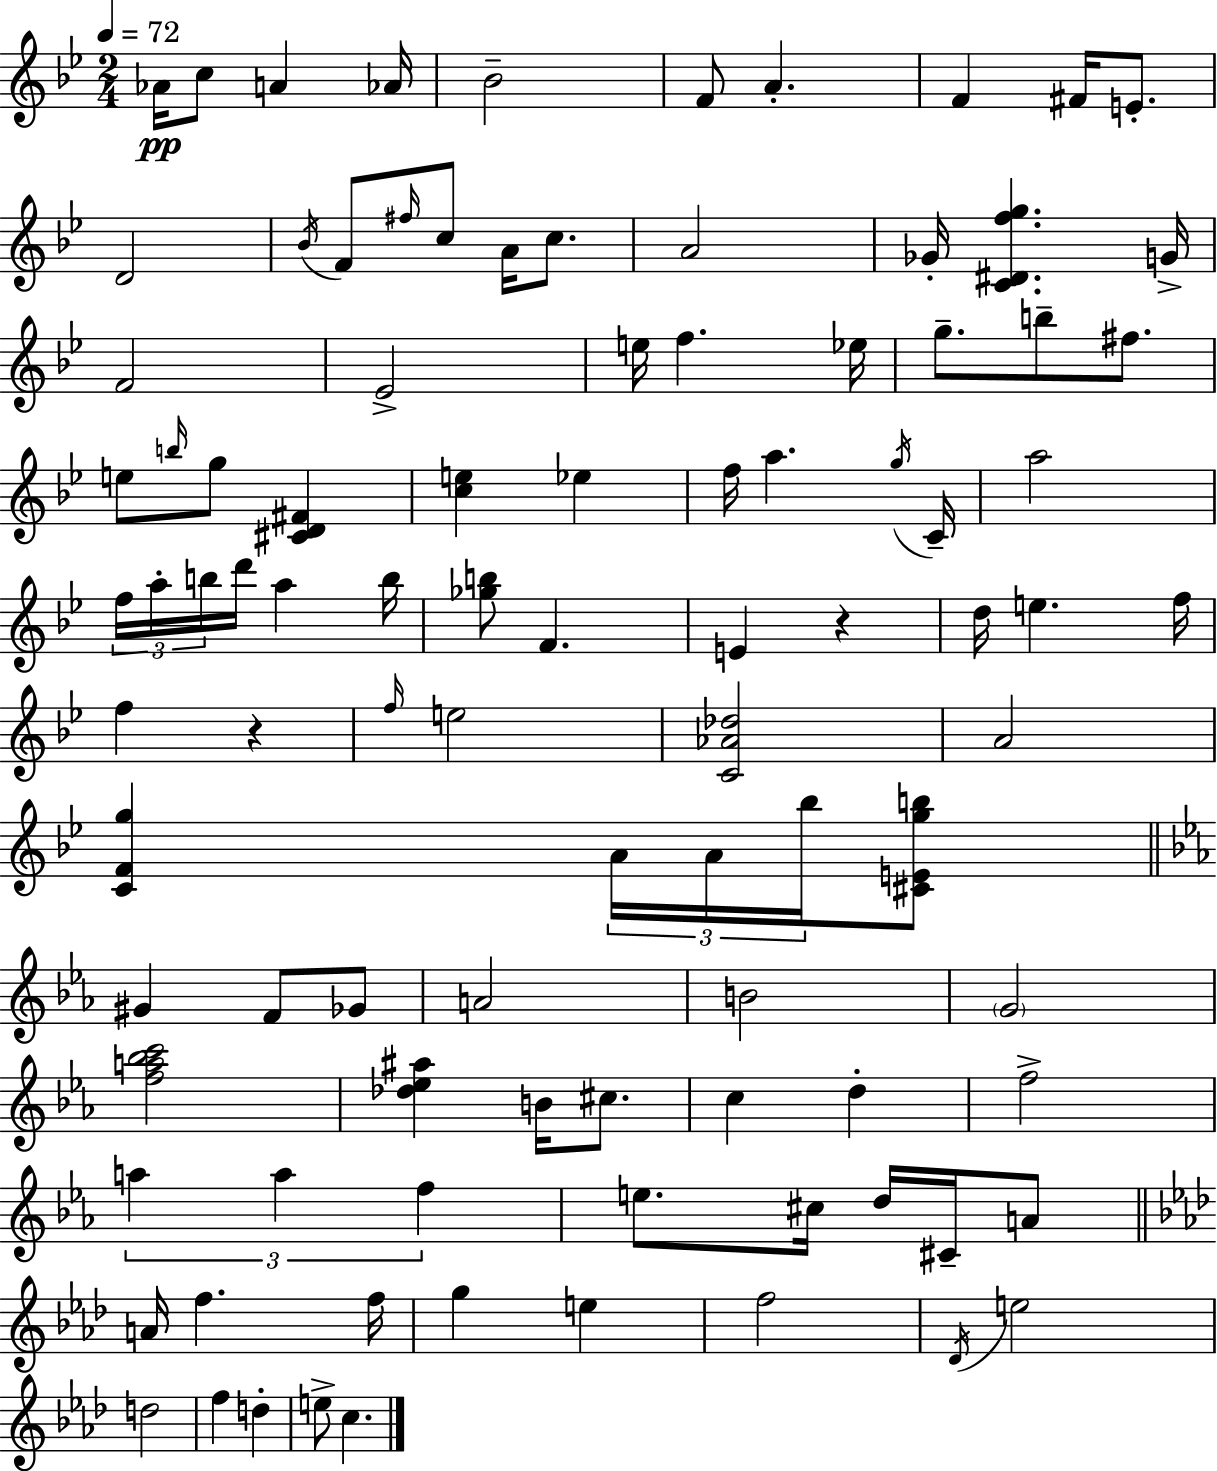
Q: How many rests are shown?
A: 2